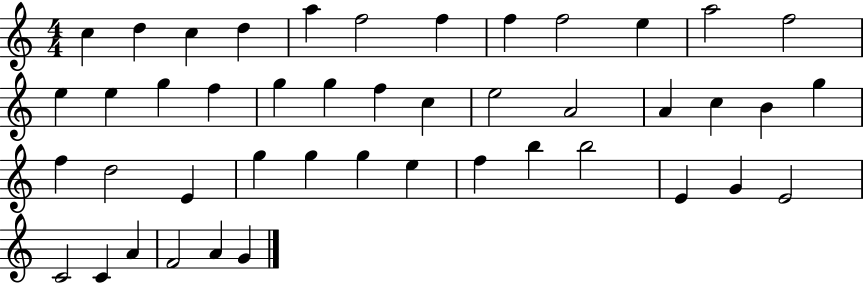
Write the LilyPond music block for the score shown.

{
  \clef treble
  \numericTimeSignature
  \time 4/4
  \key c \major
  c''4 d''4 c''4 d''4 | a''4 f''2 f''4 | f''4 f''2 e''4 | a''2 f''2 | \break e''4 e''4 g''4 f''4 | g''4 g''4 f''4 c''4 | e''2 a'2 | a'4 c''4 b'4 g''4 | \break f''4 d''2 e'4 | g''4 g''4 g''4 e''4 | f''4 b''4 b''2 | e'4 g'4 e'2 | \break c'2 c'4 a'4 | f'2 a'4 g'4 | \bar "|."
}